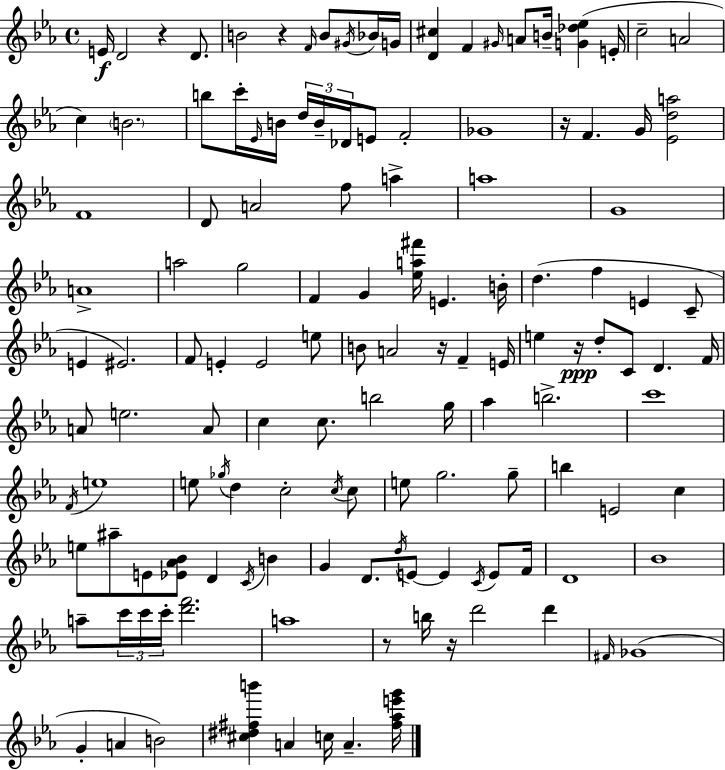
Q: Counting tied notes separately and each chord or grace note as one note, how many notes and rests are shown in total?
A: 134